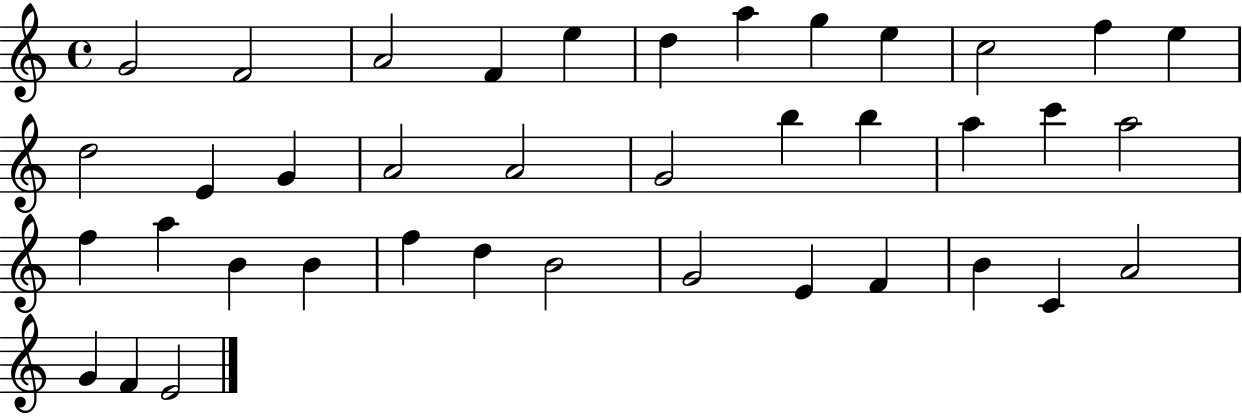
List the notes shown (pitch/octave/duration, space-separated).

G4/h F4/h A4/h F4/q E5/q D5/q A5/q G5/q E5/q C5/h F5/q E5/q D5/h E4/q G4/q A4/h A4/h G4/h B5/q B5/q A5/q C6/q A5/h F5/q A5/q B4/q B4/q F5/q D5/q B4/h G4/h E4/q F4/q B4/q C4/q A4/h G4/q F4/q E4/h